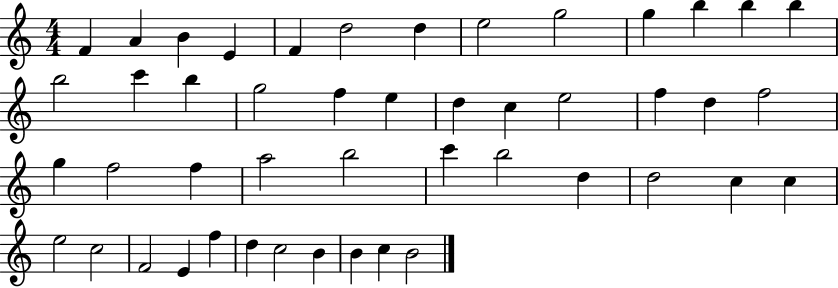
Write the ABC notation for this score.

X:1
T:
M:4/4
L:1/8
K:C
F2 A2 B2 E2 | F2 d4 d2 | e4 g4 | g2 b2 b2 b2 |
b4 c'2 b2 | g4 f2 e2 | d2 c2 e4 | f2 d2 f4 |
g2 f4 f2 | a4 b4 | c'2 b4 d2 | d4 c2 c2 |
e4 c4 | F4 E2 f2 | d2 c4 B2 | B2 c2 B4 |]